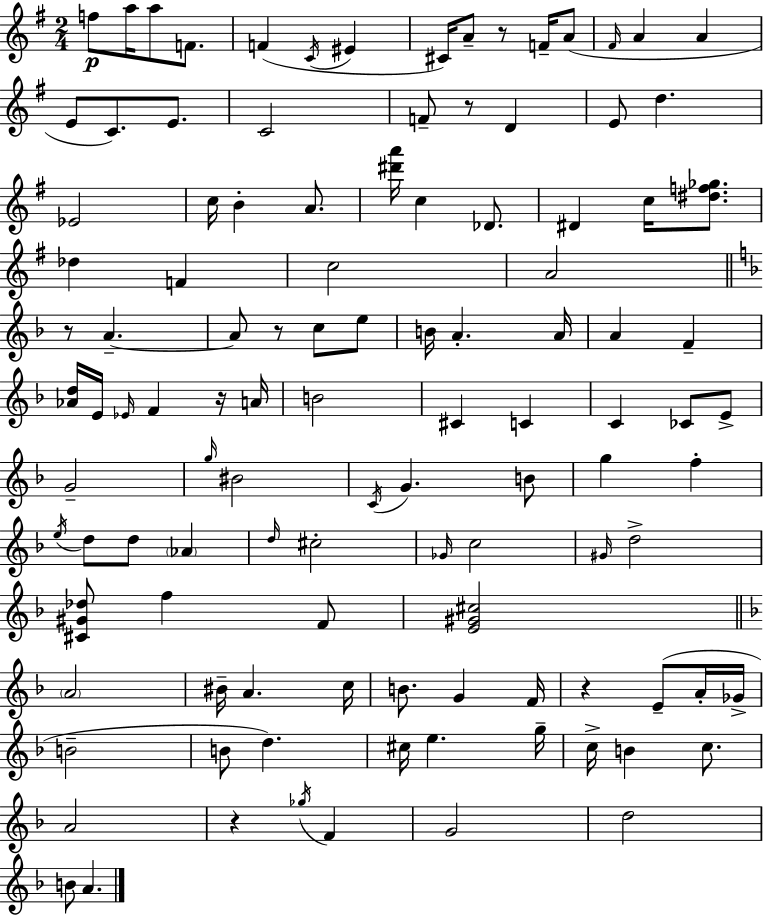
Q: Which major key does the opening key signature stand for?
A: G major